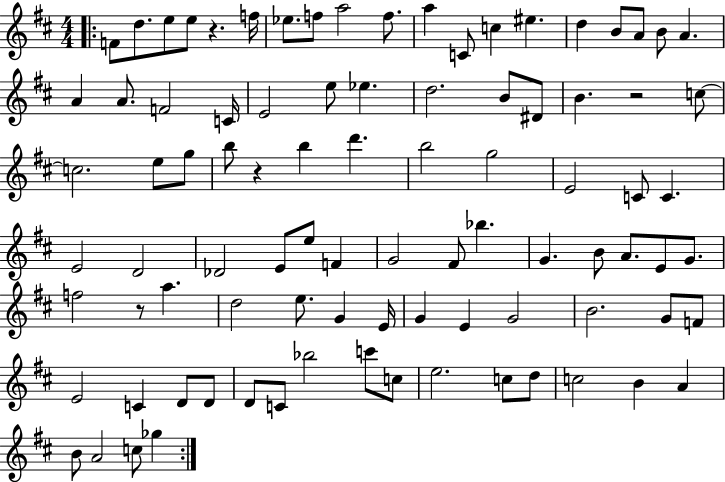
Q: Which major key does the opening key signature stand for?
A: D major